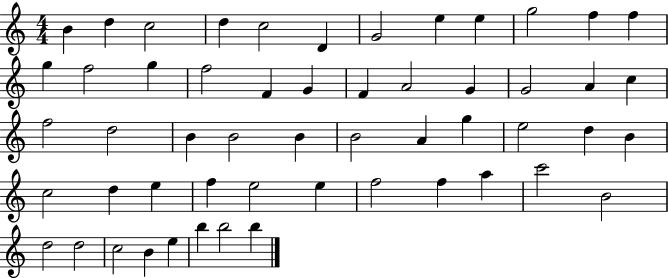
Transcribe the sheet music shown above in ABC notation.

X:1
T:
M:4/4
L:1/8
K:C
B2 d2 c4 | d2 c4 D2 | G4 e2 e2 | g4 f2 f2 |
g2 f4 g2 | f4 F2 G2 | F2 A4 G2 | G4 A2 c2 |
f4 d4 | B2 B4 B2 | B4 A2 g2 | e4 d2 B2 |
c4 d2 e2 | f2 e4 e2 | f4 f2 a2 | c'4 B4 |
d4 d4 | c4 B2 e2 | b2 b4 b2 |]